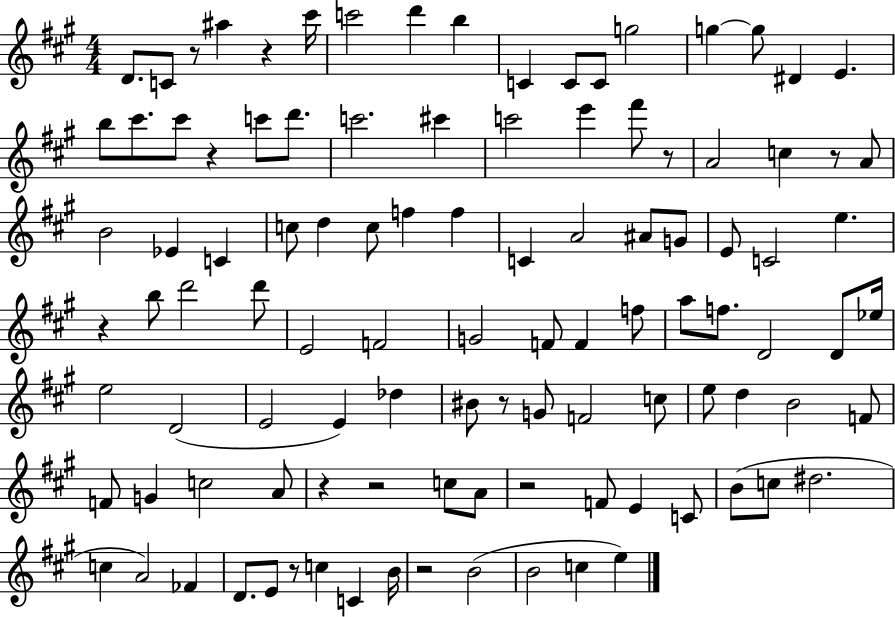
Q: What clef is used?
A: treble